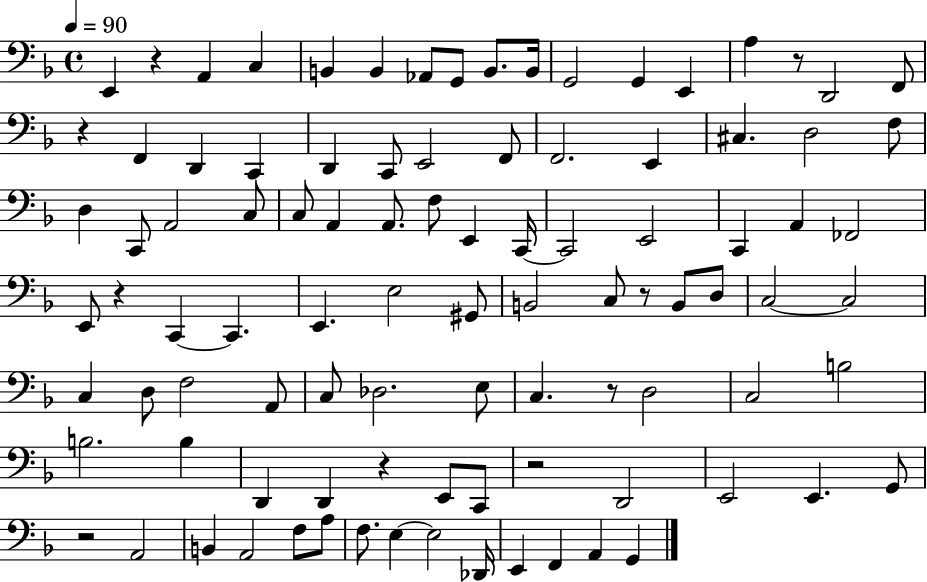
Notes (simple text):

E2/q R/q A2/q C3/q B2/q B2/q Ab2/e G2/e B2/e. B2/s G2/h G2/q E2/q A3/q R/e D2/h F2/e R/q F2/q D2/q C2/q D2/q C2/e E2/h F2/e F2/h. E2/q C#3/q. D3/h F3/e D3/q C2/e A2/h C3/e C3/e A2/q A2/e. F3/e E2/q C2/s C2/h E2/h C2/q A2/q Fb2/h E2/e R/q C2/q C2/q. E2/q. E3/h G#2/e B2/h C3/e R/e B2/e D3/e C3/h C3/h C3/q D3/e F3/h A2/e C3/e Db3/h. E3/e C3/q. R/e D3/h C3/h B3/h B3/h. B3/q D2/q D2/q R/q E2/e C2/e R/h D2/h E2/h E2/q. G2/e R/h A2/h B2/q A2/h F3/e A3/e F3/e. E3/q E3/h Db2/s E2/q F2/q A2/q G2/q